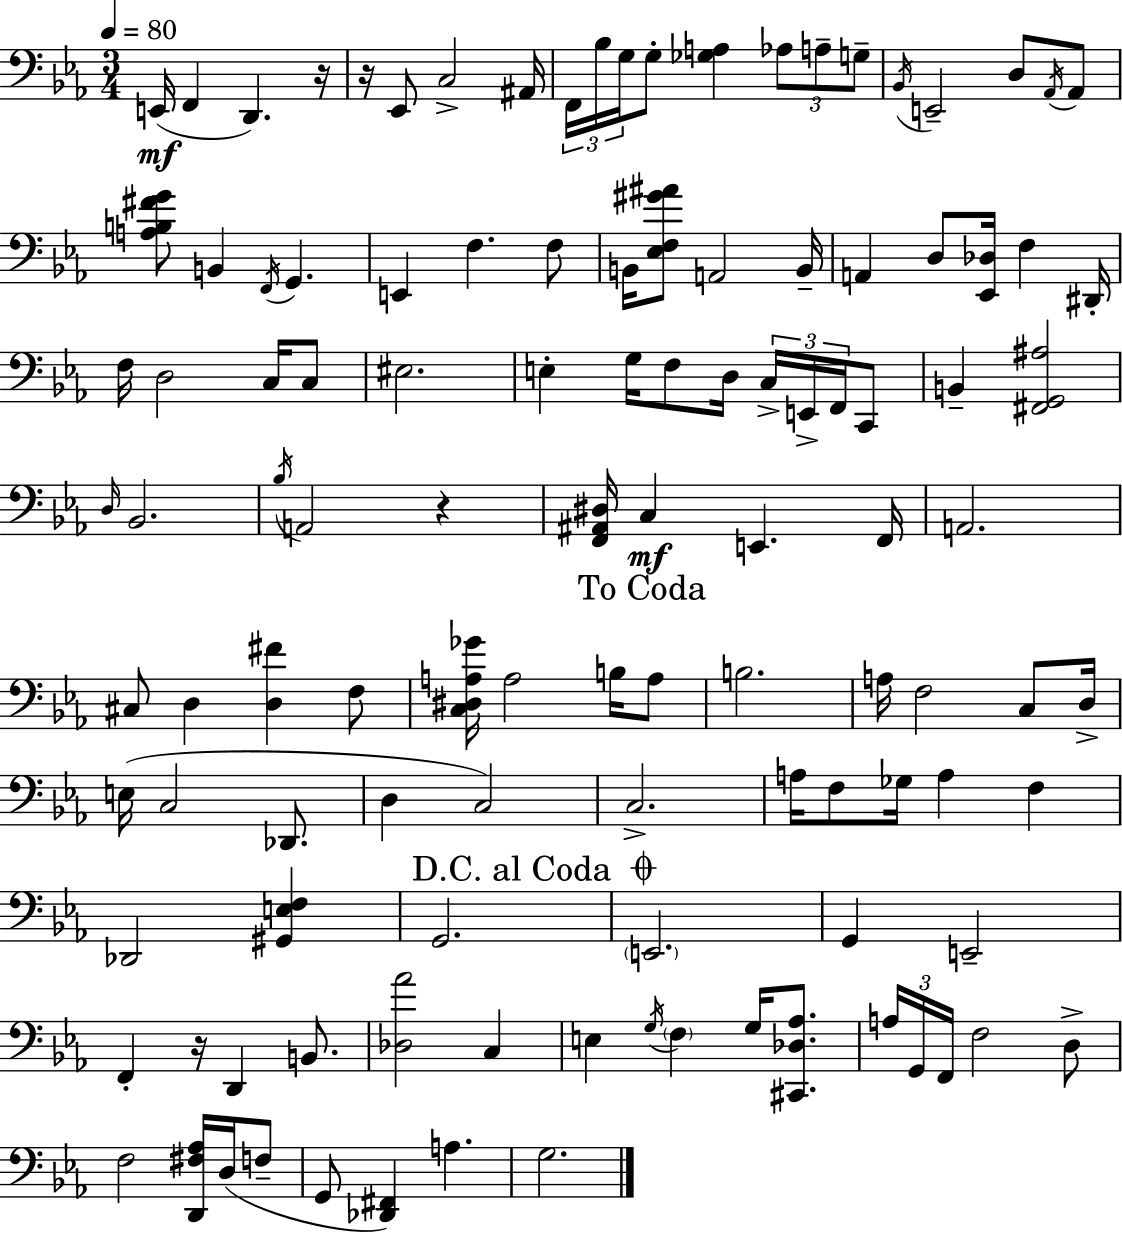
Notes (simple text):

E2/s F2/q D2/q. R/s R/s Eb2/e C3/h A#2/s 3(F2/s Bb3/s G3/s) G3/e [Gb3,A3]/q 3(Ab3/e A3/e G3/e) {Bb2/s} E2/h D3/e {Ab2/s} Ab2/e [A3,B3,F#4,G4]/e B2/q {F2/s} G2/q. E2/q F3/q. F3/e B2/s [Eb3,F3,G#4,A#4]/e A2/h B2/s A2/q D3/e [Eb2,Db3]/s F3/q D#2/s F3/s D3/h C3/s C3/e E#3/h. E3/q G3/s F3/e D3/s 3(C3/s E2/s F2/s) C2/e B2/q [F#2,G2,A#3]/h {D3/s} Bb2/h. {Bb3/s} A2/h R/q [F2,A#2,D#3]/s C3/q E2/q. F2/s A2/h. C#3/e D3/q [D3,F#4]/q F3/e [C3,D#3,A3,Gb4]/s A3/h B3/s A3/e B3/h. A3/s F3/h C3/e D3/s E3/s C3/h Db2/e. D3/q C3/h C3/h. A3/s F3/e Gb3/s A3/q F3/q Db2/h [G#2,E3,F3]/q G2/h. E2/h. G2/q E2/h F2/q R/s D2/q B2/e. [Db3,Ab4]/h C3/q E3/q {G3/s} F3/q G3/s [C#2,Db3,Ab3]/e. 3(A3/s G2/s F2/s) F3/h D3/e F3/h [D2,F#3,Ab3]/s D3/s F3/e G2/e [Db2,F#2]/q A3/q. G3/h.